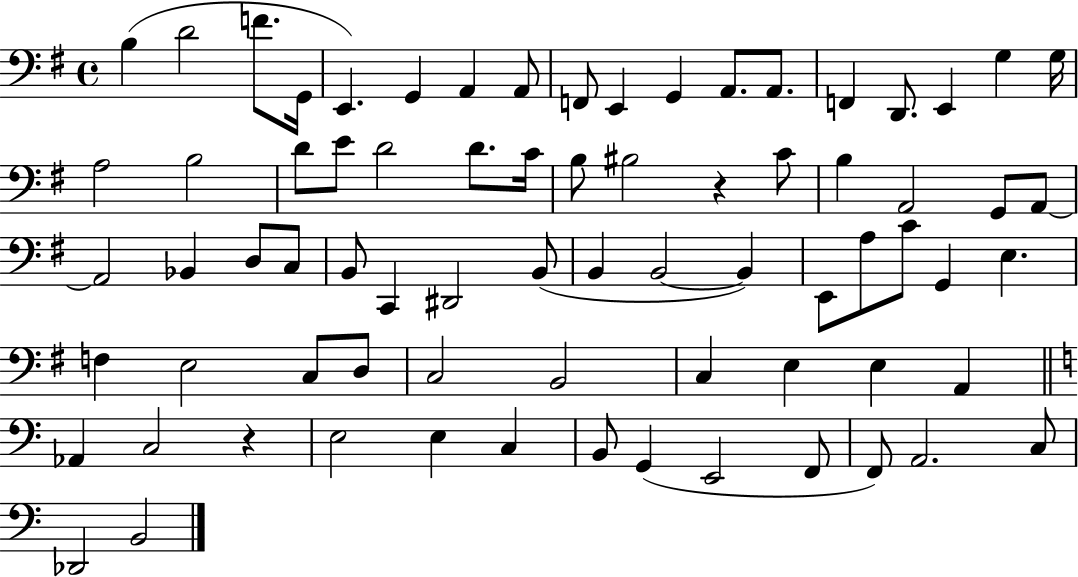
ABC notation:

X:1
T:
M:C
L:1/8
K:G clef=bass
(B,2 D4 =F3/2 G,,/2 | E,,3) G,,2 A,,2 A,, | =F,, E,,2 G,,2 A,,3/2 A,,3/2 | =F,,2 D,,3/2 E,,2 G,2 G,/2 |
A,4 B,4 | D E D4 D3/2 C/2 | B, ^B,4 z2 C | B,2 A,,4 G,, A,,- |
A,,4 _B,,2 D, C, | B,, C,,2 ^D,,4 (B,, | B,,2 B,,4- B,,2) | E,, A, C G,,2 E,3 |
=F,2 E,4 C, D, | C,4 B,,4 | C,2 E,2 E,2 A,,2 ||
K:Am clef=bass
_A,,2 C,4 z2 | E,4 E,2 C,2 | B,, (G,,2 E,,4 F,, | F,,) A,,6 C, |
_D,,4 B,,4 |]